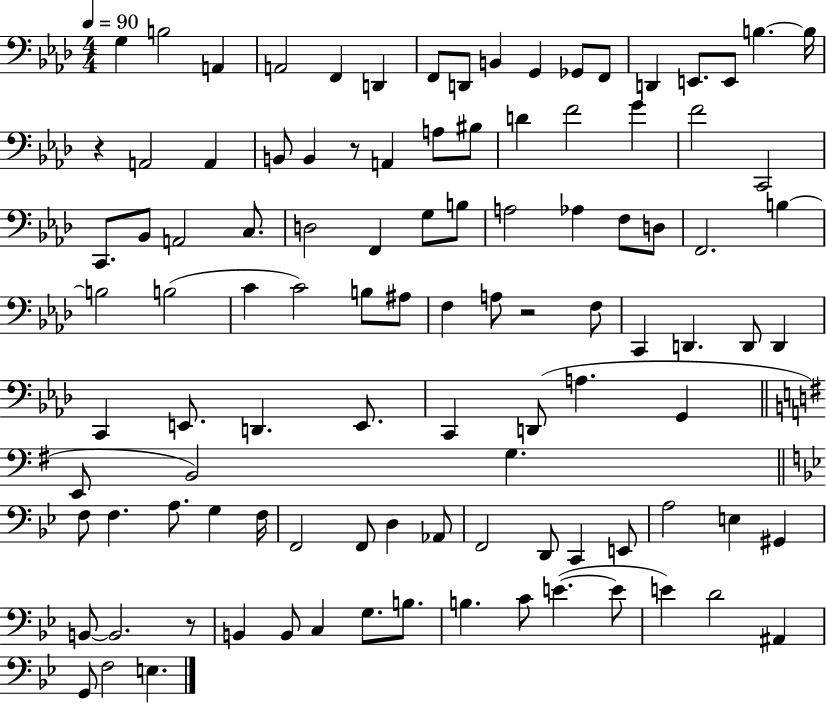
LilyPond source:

{
  \clef bass
  \numericTimeSignature
  \time 4/4
  \key aes \major
  \tempo 4 = 90
  g4 b2 a,4 | a,2 f,4 d,4 | f,8 d,8 b,4 g,4 ges,8 f,8 | d,4 e,8. e,8 b4.~ b16 | \break r4 a,2 a,4 | b,8 b,4 r8 a,4 a8 bis8 | d'4 f'2 g'4 | f'2 c,2 | \break c,8. bes,8 a,2 c8. | d2 f,4 g8 b8 | a2 aes4 f8 d8 | f,2. b4~ | \break b2 b2( | c'4 c'2) b8 ais8 | f4 a8 r2 f8 | c,4 d,4. d,8 d,4 | \break c,4 e,8. d,4. e,8. | c,4 d,8( a4. g,4 | \bar "||" \break \key g \major e,8 b,2) g4. | \bar "||" \break \key g \minor f8 f4. a8. g4 f16 | f,2 f,8 d4 aes,8 | f,2 d,8 c,4 e,8 | a2 e4 gis,4 | \break b,8~ b,2. r8 | b,4 b,8 c4 g8. b8. | b4. c'8 e'4.~( e'8 | e'4) d'2 ais,4 | \break g,8 f2 e4. | \bar "|."
}